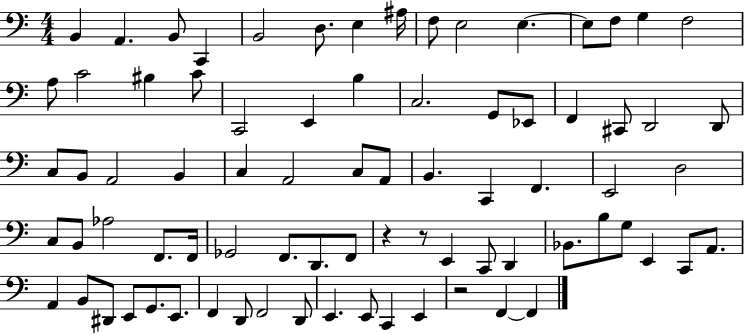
B2/q A2/q. B2/e C2/q B2/h D3/e. E3/q A#3/s F3/e E3/h E3/q. E3/e F3/e G3/q F3/h A3/e C4/h B#3/q C4/e C2/h E2/q B3/q C3/h. G2/e Eb2/e F2/q C#2/e D2/h D2/e C3/e B2/e A2/h B2/q C3/q A2/h C3/e A2/e B2/q. C2/q F2/q. E2/h D3/h C3/e B2/e Ab3/h F2/e. F2/s Gb2/h F2/e. D2/e. F2/e R/q R/e E2/q C2/e D2/q Bb2/e. B3/e G3/e E2/q C2/e A2/e. A2/q B2/e D#2/e E2/e G2/e. E2/e. F2/q D2/e F2/h D2/e E2/q. E2/e C2/q E2/q R/h F2/q F2/q